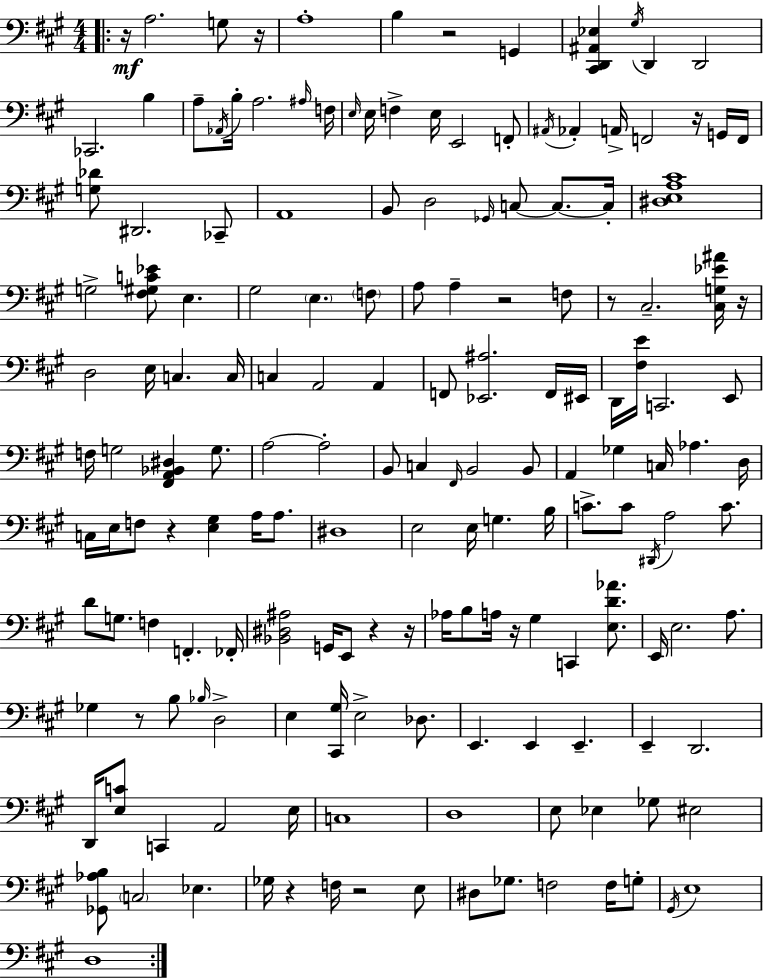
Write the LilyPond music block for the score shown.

{
  \clef bass
  \numericTimeSignature
  \time 4/4
  \key a \major
  \repeat volta 2 { \bar ".|:" r16\mf a2. g8 r16 | a1-. | b4 r2 g,4 | <cis, d, ais, ees>4 \acciaccatura { gis16 } d,4 d,2 | \break ces,2. b4 | a8-- \acciaccatura { aes,16 } b16-. a2. \grace { ais16 } f16 | \grace { e16 } e16 f4-> e16 e,2 f,8-. | \acciaccatura { ais,16 } aes,4-. a,16-> f,2 r16 g,16 f,16 | \break <g des'>8 dis,2. ces,8-- | a,1 | b,8 d2 \grace { ges,16 } c8~ c8.~ c16-. | <dis e a cis'>1 | \break g2-> <fis gis c' ees'>8 e4. | gis2 \parenthesize e4. \parenthesize f8 | a8 a4-- r2 f8 | r8 cis2.-- <cis g ees' ais'>16 r16 | \break d2 e16 c4. c16 | c4 a,2 a,4 | f,8 <ees, ais>2. f,16 eis,16 | d,16 <fis e'>16 c,2. e,8 | \break f16 g2 <fis, a, bes, dis>4 g8. | a2~ a2-. | b,8 c4 \grace { fis,16 } b,2 b,8 | a,4 ges4 c16 aes4. d16 | \break c16 e16 f8 r4 <e gis>4 a16 a8. | dis1 | e2 e16 g4. b16 | c'8.-> c'8 \acciaccatura { dis,16 } a2 c'8. | \break d'8 g8. f4 f,4.-. fes,16-. | <bes, dis ais>2 g,16 e,8 r4 r16 | aes16 b8 a16 r16 gis4 c,4 <e d' aes'>8. | e,16 e2. a8. | \break ges4 r8 b8 \grace { bes16 } d2-> | e4 <cis, gis>16 e2-> des8. | e,4. e,4 e,4.-- | e,4-- d,2. | \break d,16 <e c'>8 c,4 a,2 e16 | c1 | d1 | e8 ees4 ges8 eis2 | \break <ges, aes b>8 \parenthesize c2 ees4. | ges16 r4 f16 r2 e8 | dis8 ges8. f2 f16 g8-. | \acciaccatura { gis,16 } e1 | \break d1 | }
}